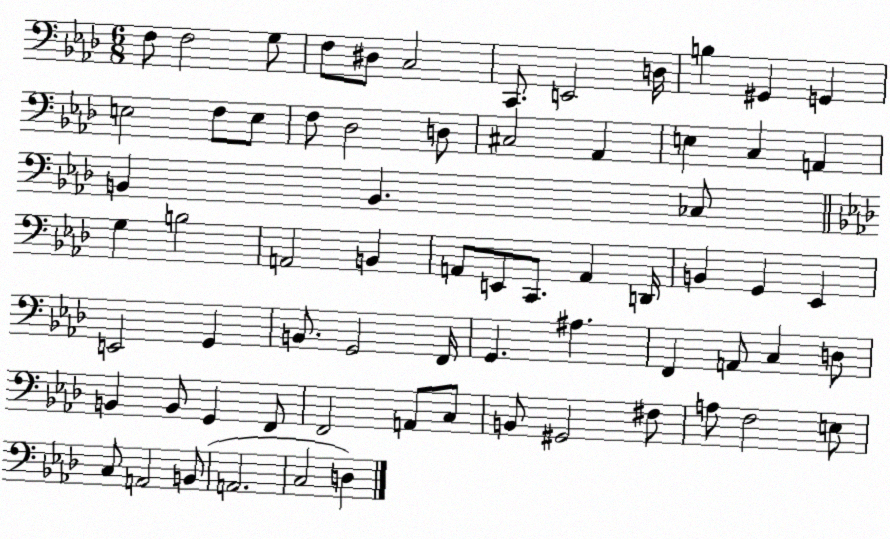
X:1
T:
M:6/8
L:1/8
K:Ab clef=bass
F, F,4 G, | F, ^D, C,4 | C,,3/2 =E,,4 =D,/2 | =B,2 ^G,,2 =G,,2 |
=E,4 F, =E, | F, D,4 =D, | ^C,4 A,,2 | =E,2 C,2 =A,,2 |
=B,,2 =B,,3 _C, ||
K:Fm clef=bass
G,2 =B,4 | =A,,4 =B,,2 | =A,, =E,, C,,3/2 =A,,2 =D,,/2 | =B,,2 G,,2 E,,2 |
=E,,4 G,,2 | =B,,3/2 G,,4 F,,/2 | G,,3 ^A,3 | F,,2 =A,, C,2 =D, |
=B,,2 =B,, G,,2 F,, | F,,4 =A,, C, | =B,, ^G,,4 ^F, | =A, F,4 =E, |
C, =A,,4 (=B,, | =A,,6 | C,4 =D,2) |]